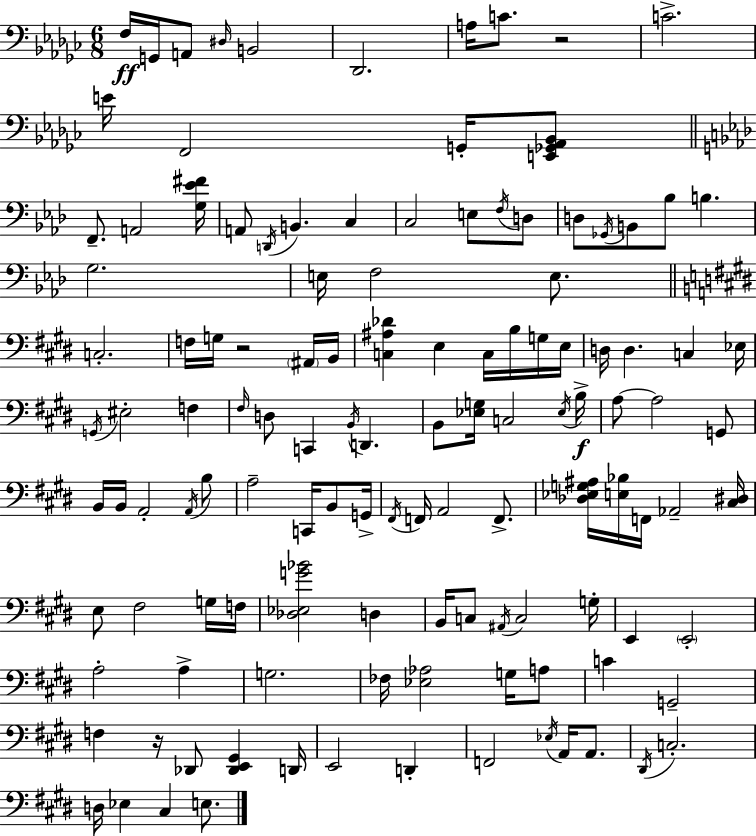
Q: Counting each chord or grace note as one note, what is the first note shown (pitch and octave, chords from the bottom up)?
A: F3